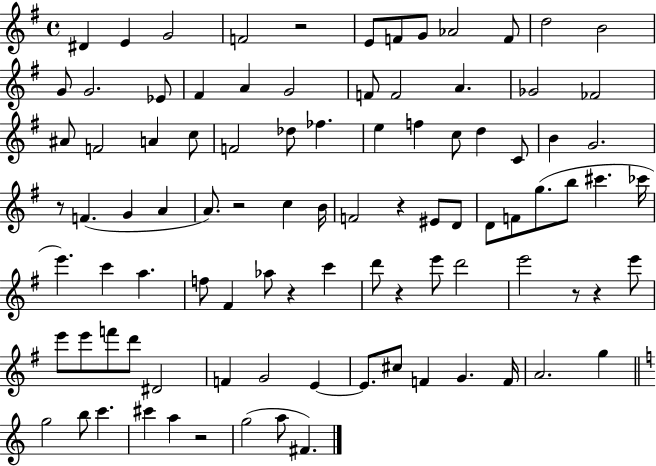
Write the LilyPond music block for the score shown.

{
  \clef treble
  \time 4/4
  \defaultTimeSignature
  \key g \major
  dis'4 e'4 g'2 | f'2 r2 | e'8 f'8 g'8 aes'2 f'8 | d''2 b'2 | \break g'8 g'2. ees'8 | fis'4 a'4 g'2 | f'8 f'2 a'4. | ges'2 fes'2 | \break ais'8 f'2 a'4 c''8 | f'2 des''8 fes''4. | e''4 f''4 c''8 d''4 c'8 | b'4 g'2. | \break r8 f'4.( g'4 a'4 | a'8.) r2 c''4 b'16 | f'2 r4 eis'8 d'8 | d'8 f'8 g''8.( b''8 cis'''4. ces'''16 | \break e'''4.) c'''4 a''4. | f''8 fis'4 aes''8 r4 c'''4 | d'''8 r4 e'''8 d'''2 | e'''2 r8 r4 e'''8 | \break e'''8 e'''8 f'''8 d'''8 dis'2 | f'4 g'2 e'4~ | e'8. cis''8 f'4 g'4. f'16 | a'2. g''4 | \break \bar "||" \break \key a \minor g''2 b''8 c'''4. | cis'''4 a''4 r2 | g''2( a''8 fis'4.) | \bar "|."
}